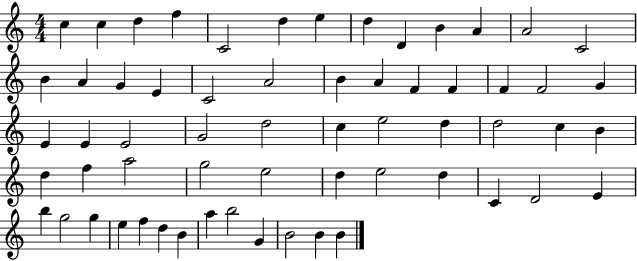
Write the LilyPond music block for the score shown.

{
  \clef treble
  \numericTimeSignature
  \time 4/4
  \key c \major
  c''4 c''4 d''4 f''4 | c'2 d''4 e''4 | d''4 d'4 b'4 a'4 | a'2 c'2 | \break b'4 a'4 g'4 e'4 | c'2 a'2 | b'4 a'4 f'4 f'4 | f'4 f'2 g'4 | \break e'4 e'4 e'2 | g'2 d''2 | c''4 e''2 d''4 | d''2 c''4 b'4 | \break d''4 f''4 a''2 | g''2 e''2 | d''4 e''2 d''4 | c'4 d'2 e'4 | \break b''4 g''2 g''4 | e''4 f''4 d''4 b'4 | a''4 b''2 g'4 | b'2 b'4 b'4 | \break \bar "|."
}